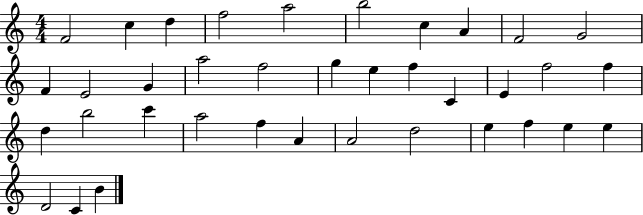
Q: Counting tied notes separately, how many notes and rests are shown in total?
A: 37